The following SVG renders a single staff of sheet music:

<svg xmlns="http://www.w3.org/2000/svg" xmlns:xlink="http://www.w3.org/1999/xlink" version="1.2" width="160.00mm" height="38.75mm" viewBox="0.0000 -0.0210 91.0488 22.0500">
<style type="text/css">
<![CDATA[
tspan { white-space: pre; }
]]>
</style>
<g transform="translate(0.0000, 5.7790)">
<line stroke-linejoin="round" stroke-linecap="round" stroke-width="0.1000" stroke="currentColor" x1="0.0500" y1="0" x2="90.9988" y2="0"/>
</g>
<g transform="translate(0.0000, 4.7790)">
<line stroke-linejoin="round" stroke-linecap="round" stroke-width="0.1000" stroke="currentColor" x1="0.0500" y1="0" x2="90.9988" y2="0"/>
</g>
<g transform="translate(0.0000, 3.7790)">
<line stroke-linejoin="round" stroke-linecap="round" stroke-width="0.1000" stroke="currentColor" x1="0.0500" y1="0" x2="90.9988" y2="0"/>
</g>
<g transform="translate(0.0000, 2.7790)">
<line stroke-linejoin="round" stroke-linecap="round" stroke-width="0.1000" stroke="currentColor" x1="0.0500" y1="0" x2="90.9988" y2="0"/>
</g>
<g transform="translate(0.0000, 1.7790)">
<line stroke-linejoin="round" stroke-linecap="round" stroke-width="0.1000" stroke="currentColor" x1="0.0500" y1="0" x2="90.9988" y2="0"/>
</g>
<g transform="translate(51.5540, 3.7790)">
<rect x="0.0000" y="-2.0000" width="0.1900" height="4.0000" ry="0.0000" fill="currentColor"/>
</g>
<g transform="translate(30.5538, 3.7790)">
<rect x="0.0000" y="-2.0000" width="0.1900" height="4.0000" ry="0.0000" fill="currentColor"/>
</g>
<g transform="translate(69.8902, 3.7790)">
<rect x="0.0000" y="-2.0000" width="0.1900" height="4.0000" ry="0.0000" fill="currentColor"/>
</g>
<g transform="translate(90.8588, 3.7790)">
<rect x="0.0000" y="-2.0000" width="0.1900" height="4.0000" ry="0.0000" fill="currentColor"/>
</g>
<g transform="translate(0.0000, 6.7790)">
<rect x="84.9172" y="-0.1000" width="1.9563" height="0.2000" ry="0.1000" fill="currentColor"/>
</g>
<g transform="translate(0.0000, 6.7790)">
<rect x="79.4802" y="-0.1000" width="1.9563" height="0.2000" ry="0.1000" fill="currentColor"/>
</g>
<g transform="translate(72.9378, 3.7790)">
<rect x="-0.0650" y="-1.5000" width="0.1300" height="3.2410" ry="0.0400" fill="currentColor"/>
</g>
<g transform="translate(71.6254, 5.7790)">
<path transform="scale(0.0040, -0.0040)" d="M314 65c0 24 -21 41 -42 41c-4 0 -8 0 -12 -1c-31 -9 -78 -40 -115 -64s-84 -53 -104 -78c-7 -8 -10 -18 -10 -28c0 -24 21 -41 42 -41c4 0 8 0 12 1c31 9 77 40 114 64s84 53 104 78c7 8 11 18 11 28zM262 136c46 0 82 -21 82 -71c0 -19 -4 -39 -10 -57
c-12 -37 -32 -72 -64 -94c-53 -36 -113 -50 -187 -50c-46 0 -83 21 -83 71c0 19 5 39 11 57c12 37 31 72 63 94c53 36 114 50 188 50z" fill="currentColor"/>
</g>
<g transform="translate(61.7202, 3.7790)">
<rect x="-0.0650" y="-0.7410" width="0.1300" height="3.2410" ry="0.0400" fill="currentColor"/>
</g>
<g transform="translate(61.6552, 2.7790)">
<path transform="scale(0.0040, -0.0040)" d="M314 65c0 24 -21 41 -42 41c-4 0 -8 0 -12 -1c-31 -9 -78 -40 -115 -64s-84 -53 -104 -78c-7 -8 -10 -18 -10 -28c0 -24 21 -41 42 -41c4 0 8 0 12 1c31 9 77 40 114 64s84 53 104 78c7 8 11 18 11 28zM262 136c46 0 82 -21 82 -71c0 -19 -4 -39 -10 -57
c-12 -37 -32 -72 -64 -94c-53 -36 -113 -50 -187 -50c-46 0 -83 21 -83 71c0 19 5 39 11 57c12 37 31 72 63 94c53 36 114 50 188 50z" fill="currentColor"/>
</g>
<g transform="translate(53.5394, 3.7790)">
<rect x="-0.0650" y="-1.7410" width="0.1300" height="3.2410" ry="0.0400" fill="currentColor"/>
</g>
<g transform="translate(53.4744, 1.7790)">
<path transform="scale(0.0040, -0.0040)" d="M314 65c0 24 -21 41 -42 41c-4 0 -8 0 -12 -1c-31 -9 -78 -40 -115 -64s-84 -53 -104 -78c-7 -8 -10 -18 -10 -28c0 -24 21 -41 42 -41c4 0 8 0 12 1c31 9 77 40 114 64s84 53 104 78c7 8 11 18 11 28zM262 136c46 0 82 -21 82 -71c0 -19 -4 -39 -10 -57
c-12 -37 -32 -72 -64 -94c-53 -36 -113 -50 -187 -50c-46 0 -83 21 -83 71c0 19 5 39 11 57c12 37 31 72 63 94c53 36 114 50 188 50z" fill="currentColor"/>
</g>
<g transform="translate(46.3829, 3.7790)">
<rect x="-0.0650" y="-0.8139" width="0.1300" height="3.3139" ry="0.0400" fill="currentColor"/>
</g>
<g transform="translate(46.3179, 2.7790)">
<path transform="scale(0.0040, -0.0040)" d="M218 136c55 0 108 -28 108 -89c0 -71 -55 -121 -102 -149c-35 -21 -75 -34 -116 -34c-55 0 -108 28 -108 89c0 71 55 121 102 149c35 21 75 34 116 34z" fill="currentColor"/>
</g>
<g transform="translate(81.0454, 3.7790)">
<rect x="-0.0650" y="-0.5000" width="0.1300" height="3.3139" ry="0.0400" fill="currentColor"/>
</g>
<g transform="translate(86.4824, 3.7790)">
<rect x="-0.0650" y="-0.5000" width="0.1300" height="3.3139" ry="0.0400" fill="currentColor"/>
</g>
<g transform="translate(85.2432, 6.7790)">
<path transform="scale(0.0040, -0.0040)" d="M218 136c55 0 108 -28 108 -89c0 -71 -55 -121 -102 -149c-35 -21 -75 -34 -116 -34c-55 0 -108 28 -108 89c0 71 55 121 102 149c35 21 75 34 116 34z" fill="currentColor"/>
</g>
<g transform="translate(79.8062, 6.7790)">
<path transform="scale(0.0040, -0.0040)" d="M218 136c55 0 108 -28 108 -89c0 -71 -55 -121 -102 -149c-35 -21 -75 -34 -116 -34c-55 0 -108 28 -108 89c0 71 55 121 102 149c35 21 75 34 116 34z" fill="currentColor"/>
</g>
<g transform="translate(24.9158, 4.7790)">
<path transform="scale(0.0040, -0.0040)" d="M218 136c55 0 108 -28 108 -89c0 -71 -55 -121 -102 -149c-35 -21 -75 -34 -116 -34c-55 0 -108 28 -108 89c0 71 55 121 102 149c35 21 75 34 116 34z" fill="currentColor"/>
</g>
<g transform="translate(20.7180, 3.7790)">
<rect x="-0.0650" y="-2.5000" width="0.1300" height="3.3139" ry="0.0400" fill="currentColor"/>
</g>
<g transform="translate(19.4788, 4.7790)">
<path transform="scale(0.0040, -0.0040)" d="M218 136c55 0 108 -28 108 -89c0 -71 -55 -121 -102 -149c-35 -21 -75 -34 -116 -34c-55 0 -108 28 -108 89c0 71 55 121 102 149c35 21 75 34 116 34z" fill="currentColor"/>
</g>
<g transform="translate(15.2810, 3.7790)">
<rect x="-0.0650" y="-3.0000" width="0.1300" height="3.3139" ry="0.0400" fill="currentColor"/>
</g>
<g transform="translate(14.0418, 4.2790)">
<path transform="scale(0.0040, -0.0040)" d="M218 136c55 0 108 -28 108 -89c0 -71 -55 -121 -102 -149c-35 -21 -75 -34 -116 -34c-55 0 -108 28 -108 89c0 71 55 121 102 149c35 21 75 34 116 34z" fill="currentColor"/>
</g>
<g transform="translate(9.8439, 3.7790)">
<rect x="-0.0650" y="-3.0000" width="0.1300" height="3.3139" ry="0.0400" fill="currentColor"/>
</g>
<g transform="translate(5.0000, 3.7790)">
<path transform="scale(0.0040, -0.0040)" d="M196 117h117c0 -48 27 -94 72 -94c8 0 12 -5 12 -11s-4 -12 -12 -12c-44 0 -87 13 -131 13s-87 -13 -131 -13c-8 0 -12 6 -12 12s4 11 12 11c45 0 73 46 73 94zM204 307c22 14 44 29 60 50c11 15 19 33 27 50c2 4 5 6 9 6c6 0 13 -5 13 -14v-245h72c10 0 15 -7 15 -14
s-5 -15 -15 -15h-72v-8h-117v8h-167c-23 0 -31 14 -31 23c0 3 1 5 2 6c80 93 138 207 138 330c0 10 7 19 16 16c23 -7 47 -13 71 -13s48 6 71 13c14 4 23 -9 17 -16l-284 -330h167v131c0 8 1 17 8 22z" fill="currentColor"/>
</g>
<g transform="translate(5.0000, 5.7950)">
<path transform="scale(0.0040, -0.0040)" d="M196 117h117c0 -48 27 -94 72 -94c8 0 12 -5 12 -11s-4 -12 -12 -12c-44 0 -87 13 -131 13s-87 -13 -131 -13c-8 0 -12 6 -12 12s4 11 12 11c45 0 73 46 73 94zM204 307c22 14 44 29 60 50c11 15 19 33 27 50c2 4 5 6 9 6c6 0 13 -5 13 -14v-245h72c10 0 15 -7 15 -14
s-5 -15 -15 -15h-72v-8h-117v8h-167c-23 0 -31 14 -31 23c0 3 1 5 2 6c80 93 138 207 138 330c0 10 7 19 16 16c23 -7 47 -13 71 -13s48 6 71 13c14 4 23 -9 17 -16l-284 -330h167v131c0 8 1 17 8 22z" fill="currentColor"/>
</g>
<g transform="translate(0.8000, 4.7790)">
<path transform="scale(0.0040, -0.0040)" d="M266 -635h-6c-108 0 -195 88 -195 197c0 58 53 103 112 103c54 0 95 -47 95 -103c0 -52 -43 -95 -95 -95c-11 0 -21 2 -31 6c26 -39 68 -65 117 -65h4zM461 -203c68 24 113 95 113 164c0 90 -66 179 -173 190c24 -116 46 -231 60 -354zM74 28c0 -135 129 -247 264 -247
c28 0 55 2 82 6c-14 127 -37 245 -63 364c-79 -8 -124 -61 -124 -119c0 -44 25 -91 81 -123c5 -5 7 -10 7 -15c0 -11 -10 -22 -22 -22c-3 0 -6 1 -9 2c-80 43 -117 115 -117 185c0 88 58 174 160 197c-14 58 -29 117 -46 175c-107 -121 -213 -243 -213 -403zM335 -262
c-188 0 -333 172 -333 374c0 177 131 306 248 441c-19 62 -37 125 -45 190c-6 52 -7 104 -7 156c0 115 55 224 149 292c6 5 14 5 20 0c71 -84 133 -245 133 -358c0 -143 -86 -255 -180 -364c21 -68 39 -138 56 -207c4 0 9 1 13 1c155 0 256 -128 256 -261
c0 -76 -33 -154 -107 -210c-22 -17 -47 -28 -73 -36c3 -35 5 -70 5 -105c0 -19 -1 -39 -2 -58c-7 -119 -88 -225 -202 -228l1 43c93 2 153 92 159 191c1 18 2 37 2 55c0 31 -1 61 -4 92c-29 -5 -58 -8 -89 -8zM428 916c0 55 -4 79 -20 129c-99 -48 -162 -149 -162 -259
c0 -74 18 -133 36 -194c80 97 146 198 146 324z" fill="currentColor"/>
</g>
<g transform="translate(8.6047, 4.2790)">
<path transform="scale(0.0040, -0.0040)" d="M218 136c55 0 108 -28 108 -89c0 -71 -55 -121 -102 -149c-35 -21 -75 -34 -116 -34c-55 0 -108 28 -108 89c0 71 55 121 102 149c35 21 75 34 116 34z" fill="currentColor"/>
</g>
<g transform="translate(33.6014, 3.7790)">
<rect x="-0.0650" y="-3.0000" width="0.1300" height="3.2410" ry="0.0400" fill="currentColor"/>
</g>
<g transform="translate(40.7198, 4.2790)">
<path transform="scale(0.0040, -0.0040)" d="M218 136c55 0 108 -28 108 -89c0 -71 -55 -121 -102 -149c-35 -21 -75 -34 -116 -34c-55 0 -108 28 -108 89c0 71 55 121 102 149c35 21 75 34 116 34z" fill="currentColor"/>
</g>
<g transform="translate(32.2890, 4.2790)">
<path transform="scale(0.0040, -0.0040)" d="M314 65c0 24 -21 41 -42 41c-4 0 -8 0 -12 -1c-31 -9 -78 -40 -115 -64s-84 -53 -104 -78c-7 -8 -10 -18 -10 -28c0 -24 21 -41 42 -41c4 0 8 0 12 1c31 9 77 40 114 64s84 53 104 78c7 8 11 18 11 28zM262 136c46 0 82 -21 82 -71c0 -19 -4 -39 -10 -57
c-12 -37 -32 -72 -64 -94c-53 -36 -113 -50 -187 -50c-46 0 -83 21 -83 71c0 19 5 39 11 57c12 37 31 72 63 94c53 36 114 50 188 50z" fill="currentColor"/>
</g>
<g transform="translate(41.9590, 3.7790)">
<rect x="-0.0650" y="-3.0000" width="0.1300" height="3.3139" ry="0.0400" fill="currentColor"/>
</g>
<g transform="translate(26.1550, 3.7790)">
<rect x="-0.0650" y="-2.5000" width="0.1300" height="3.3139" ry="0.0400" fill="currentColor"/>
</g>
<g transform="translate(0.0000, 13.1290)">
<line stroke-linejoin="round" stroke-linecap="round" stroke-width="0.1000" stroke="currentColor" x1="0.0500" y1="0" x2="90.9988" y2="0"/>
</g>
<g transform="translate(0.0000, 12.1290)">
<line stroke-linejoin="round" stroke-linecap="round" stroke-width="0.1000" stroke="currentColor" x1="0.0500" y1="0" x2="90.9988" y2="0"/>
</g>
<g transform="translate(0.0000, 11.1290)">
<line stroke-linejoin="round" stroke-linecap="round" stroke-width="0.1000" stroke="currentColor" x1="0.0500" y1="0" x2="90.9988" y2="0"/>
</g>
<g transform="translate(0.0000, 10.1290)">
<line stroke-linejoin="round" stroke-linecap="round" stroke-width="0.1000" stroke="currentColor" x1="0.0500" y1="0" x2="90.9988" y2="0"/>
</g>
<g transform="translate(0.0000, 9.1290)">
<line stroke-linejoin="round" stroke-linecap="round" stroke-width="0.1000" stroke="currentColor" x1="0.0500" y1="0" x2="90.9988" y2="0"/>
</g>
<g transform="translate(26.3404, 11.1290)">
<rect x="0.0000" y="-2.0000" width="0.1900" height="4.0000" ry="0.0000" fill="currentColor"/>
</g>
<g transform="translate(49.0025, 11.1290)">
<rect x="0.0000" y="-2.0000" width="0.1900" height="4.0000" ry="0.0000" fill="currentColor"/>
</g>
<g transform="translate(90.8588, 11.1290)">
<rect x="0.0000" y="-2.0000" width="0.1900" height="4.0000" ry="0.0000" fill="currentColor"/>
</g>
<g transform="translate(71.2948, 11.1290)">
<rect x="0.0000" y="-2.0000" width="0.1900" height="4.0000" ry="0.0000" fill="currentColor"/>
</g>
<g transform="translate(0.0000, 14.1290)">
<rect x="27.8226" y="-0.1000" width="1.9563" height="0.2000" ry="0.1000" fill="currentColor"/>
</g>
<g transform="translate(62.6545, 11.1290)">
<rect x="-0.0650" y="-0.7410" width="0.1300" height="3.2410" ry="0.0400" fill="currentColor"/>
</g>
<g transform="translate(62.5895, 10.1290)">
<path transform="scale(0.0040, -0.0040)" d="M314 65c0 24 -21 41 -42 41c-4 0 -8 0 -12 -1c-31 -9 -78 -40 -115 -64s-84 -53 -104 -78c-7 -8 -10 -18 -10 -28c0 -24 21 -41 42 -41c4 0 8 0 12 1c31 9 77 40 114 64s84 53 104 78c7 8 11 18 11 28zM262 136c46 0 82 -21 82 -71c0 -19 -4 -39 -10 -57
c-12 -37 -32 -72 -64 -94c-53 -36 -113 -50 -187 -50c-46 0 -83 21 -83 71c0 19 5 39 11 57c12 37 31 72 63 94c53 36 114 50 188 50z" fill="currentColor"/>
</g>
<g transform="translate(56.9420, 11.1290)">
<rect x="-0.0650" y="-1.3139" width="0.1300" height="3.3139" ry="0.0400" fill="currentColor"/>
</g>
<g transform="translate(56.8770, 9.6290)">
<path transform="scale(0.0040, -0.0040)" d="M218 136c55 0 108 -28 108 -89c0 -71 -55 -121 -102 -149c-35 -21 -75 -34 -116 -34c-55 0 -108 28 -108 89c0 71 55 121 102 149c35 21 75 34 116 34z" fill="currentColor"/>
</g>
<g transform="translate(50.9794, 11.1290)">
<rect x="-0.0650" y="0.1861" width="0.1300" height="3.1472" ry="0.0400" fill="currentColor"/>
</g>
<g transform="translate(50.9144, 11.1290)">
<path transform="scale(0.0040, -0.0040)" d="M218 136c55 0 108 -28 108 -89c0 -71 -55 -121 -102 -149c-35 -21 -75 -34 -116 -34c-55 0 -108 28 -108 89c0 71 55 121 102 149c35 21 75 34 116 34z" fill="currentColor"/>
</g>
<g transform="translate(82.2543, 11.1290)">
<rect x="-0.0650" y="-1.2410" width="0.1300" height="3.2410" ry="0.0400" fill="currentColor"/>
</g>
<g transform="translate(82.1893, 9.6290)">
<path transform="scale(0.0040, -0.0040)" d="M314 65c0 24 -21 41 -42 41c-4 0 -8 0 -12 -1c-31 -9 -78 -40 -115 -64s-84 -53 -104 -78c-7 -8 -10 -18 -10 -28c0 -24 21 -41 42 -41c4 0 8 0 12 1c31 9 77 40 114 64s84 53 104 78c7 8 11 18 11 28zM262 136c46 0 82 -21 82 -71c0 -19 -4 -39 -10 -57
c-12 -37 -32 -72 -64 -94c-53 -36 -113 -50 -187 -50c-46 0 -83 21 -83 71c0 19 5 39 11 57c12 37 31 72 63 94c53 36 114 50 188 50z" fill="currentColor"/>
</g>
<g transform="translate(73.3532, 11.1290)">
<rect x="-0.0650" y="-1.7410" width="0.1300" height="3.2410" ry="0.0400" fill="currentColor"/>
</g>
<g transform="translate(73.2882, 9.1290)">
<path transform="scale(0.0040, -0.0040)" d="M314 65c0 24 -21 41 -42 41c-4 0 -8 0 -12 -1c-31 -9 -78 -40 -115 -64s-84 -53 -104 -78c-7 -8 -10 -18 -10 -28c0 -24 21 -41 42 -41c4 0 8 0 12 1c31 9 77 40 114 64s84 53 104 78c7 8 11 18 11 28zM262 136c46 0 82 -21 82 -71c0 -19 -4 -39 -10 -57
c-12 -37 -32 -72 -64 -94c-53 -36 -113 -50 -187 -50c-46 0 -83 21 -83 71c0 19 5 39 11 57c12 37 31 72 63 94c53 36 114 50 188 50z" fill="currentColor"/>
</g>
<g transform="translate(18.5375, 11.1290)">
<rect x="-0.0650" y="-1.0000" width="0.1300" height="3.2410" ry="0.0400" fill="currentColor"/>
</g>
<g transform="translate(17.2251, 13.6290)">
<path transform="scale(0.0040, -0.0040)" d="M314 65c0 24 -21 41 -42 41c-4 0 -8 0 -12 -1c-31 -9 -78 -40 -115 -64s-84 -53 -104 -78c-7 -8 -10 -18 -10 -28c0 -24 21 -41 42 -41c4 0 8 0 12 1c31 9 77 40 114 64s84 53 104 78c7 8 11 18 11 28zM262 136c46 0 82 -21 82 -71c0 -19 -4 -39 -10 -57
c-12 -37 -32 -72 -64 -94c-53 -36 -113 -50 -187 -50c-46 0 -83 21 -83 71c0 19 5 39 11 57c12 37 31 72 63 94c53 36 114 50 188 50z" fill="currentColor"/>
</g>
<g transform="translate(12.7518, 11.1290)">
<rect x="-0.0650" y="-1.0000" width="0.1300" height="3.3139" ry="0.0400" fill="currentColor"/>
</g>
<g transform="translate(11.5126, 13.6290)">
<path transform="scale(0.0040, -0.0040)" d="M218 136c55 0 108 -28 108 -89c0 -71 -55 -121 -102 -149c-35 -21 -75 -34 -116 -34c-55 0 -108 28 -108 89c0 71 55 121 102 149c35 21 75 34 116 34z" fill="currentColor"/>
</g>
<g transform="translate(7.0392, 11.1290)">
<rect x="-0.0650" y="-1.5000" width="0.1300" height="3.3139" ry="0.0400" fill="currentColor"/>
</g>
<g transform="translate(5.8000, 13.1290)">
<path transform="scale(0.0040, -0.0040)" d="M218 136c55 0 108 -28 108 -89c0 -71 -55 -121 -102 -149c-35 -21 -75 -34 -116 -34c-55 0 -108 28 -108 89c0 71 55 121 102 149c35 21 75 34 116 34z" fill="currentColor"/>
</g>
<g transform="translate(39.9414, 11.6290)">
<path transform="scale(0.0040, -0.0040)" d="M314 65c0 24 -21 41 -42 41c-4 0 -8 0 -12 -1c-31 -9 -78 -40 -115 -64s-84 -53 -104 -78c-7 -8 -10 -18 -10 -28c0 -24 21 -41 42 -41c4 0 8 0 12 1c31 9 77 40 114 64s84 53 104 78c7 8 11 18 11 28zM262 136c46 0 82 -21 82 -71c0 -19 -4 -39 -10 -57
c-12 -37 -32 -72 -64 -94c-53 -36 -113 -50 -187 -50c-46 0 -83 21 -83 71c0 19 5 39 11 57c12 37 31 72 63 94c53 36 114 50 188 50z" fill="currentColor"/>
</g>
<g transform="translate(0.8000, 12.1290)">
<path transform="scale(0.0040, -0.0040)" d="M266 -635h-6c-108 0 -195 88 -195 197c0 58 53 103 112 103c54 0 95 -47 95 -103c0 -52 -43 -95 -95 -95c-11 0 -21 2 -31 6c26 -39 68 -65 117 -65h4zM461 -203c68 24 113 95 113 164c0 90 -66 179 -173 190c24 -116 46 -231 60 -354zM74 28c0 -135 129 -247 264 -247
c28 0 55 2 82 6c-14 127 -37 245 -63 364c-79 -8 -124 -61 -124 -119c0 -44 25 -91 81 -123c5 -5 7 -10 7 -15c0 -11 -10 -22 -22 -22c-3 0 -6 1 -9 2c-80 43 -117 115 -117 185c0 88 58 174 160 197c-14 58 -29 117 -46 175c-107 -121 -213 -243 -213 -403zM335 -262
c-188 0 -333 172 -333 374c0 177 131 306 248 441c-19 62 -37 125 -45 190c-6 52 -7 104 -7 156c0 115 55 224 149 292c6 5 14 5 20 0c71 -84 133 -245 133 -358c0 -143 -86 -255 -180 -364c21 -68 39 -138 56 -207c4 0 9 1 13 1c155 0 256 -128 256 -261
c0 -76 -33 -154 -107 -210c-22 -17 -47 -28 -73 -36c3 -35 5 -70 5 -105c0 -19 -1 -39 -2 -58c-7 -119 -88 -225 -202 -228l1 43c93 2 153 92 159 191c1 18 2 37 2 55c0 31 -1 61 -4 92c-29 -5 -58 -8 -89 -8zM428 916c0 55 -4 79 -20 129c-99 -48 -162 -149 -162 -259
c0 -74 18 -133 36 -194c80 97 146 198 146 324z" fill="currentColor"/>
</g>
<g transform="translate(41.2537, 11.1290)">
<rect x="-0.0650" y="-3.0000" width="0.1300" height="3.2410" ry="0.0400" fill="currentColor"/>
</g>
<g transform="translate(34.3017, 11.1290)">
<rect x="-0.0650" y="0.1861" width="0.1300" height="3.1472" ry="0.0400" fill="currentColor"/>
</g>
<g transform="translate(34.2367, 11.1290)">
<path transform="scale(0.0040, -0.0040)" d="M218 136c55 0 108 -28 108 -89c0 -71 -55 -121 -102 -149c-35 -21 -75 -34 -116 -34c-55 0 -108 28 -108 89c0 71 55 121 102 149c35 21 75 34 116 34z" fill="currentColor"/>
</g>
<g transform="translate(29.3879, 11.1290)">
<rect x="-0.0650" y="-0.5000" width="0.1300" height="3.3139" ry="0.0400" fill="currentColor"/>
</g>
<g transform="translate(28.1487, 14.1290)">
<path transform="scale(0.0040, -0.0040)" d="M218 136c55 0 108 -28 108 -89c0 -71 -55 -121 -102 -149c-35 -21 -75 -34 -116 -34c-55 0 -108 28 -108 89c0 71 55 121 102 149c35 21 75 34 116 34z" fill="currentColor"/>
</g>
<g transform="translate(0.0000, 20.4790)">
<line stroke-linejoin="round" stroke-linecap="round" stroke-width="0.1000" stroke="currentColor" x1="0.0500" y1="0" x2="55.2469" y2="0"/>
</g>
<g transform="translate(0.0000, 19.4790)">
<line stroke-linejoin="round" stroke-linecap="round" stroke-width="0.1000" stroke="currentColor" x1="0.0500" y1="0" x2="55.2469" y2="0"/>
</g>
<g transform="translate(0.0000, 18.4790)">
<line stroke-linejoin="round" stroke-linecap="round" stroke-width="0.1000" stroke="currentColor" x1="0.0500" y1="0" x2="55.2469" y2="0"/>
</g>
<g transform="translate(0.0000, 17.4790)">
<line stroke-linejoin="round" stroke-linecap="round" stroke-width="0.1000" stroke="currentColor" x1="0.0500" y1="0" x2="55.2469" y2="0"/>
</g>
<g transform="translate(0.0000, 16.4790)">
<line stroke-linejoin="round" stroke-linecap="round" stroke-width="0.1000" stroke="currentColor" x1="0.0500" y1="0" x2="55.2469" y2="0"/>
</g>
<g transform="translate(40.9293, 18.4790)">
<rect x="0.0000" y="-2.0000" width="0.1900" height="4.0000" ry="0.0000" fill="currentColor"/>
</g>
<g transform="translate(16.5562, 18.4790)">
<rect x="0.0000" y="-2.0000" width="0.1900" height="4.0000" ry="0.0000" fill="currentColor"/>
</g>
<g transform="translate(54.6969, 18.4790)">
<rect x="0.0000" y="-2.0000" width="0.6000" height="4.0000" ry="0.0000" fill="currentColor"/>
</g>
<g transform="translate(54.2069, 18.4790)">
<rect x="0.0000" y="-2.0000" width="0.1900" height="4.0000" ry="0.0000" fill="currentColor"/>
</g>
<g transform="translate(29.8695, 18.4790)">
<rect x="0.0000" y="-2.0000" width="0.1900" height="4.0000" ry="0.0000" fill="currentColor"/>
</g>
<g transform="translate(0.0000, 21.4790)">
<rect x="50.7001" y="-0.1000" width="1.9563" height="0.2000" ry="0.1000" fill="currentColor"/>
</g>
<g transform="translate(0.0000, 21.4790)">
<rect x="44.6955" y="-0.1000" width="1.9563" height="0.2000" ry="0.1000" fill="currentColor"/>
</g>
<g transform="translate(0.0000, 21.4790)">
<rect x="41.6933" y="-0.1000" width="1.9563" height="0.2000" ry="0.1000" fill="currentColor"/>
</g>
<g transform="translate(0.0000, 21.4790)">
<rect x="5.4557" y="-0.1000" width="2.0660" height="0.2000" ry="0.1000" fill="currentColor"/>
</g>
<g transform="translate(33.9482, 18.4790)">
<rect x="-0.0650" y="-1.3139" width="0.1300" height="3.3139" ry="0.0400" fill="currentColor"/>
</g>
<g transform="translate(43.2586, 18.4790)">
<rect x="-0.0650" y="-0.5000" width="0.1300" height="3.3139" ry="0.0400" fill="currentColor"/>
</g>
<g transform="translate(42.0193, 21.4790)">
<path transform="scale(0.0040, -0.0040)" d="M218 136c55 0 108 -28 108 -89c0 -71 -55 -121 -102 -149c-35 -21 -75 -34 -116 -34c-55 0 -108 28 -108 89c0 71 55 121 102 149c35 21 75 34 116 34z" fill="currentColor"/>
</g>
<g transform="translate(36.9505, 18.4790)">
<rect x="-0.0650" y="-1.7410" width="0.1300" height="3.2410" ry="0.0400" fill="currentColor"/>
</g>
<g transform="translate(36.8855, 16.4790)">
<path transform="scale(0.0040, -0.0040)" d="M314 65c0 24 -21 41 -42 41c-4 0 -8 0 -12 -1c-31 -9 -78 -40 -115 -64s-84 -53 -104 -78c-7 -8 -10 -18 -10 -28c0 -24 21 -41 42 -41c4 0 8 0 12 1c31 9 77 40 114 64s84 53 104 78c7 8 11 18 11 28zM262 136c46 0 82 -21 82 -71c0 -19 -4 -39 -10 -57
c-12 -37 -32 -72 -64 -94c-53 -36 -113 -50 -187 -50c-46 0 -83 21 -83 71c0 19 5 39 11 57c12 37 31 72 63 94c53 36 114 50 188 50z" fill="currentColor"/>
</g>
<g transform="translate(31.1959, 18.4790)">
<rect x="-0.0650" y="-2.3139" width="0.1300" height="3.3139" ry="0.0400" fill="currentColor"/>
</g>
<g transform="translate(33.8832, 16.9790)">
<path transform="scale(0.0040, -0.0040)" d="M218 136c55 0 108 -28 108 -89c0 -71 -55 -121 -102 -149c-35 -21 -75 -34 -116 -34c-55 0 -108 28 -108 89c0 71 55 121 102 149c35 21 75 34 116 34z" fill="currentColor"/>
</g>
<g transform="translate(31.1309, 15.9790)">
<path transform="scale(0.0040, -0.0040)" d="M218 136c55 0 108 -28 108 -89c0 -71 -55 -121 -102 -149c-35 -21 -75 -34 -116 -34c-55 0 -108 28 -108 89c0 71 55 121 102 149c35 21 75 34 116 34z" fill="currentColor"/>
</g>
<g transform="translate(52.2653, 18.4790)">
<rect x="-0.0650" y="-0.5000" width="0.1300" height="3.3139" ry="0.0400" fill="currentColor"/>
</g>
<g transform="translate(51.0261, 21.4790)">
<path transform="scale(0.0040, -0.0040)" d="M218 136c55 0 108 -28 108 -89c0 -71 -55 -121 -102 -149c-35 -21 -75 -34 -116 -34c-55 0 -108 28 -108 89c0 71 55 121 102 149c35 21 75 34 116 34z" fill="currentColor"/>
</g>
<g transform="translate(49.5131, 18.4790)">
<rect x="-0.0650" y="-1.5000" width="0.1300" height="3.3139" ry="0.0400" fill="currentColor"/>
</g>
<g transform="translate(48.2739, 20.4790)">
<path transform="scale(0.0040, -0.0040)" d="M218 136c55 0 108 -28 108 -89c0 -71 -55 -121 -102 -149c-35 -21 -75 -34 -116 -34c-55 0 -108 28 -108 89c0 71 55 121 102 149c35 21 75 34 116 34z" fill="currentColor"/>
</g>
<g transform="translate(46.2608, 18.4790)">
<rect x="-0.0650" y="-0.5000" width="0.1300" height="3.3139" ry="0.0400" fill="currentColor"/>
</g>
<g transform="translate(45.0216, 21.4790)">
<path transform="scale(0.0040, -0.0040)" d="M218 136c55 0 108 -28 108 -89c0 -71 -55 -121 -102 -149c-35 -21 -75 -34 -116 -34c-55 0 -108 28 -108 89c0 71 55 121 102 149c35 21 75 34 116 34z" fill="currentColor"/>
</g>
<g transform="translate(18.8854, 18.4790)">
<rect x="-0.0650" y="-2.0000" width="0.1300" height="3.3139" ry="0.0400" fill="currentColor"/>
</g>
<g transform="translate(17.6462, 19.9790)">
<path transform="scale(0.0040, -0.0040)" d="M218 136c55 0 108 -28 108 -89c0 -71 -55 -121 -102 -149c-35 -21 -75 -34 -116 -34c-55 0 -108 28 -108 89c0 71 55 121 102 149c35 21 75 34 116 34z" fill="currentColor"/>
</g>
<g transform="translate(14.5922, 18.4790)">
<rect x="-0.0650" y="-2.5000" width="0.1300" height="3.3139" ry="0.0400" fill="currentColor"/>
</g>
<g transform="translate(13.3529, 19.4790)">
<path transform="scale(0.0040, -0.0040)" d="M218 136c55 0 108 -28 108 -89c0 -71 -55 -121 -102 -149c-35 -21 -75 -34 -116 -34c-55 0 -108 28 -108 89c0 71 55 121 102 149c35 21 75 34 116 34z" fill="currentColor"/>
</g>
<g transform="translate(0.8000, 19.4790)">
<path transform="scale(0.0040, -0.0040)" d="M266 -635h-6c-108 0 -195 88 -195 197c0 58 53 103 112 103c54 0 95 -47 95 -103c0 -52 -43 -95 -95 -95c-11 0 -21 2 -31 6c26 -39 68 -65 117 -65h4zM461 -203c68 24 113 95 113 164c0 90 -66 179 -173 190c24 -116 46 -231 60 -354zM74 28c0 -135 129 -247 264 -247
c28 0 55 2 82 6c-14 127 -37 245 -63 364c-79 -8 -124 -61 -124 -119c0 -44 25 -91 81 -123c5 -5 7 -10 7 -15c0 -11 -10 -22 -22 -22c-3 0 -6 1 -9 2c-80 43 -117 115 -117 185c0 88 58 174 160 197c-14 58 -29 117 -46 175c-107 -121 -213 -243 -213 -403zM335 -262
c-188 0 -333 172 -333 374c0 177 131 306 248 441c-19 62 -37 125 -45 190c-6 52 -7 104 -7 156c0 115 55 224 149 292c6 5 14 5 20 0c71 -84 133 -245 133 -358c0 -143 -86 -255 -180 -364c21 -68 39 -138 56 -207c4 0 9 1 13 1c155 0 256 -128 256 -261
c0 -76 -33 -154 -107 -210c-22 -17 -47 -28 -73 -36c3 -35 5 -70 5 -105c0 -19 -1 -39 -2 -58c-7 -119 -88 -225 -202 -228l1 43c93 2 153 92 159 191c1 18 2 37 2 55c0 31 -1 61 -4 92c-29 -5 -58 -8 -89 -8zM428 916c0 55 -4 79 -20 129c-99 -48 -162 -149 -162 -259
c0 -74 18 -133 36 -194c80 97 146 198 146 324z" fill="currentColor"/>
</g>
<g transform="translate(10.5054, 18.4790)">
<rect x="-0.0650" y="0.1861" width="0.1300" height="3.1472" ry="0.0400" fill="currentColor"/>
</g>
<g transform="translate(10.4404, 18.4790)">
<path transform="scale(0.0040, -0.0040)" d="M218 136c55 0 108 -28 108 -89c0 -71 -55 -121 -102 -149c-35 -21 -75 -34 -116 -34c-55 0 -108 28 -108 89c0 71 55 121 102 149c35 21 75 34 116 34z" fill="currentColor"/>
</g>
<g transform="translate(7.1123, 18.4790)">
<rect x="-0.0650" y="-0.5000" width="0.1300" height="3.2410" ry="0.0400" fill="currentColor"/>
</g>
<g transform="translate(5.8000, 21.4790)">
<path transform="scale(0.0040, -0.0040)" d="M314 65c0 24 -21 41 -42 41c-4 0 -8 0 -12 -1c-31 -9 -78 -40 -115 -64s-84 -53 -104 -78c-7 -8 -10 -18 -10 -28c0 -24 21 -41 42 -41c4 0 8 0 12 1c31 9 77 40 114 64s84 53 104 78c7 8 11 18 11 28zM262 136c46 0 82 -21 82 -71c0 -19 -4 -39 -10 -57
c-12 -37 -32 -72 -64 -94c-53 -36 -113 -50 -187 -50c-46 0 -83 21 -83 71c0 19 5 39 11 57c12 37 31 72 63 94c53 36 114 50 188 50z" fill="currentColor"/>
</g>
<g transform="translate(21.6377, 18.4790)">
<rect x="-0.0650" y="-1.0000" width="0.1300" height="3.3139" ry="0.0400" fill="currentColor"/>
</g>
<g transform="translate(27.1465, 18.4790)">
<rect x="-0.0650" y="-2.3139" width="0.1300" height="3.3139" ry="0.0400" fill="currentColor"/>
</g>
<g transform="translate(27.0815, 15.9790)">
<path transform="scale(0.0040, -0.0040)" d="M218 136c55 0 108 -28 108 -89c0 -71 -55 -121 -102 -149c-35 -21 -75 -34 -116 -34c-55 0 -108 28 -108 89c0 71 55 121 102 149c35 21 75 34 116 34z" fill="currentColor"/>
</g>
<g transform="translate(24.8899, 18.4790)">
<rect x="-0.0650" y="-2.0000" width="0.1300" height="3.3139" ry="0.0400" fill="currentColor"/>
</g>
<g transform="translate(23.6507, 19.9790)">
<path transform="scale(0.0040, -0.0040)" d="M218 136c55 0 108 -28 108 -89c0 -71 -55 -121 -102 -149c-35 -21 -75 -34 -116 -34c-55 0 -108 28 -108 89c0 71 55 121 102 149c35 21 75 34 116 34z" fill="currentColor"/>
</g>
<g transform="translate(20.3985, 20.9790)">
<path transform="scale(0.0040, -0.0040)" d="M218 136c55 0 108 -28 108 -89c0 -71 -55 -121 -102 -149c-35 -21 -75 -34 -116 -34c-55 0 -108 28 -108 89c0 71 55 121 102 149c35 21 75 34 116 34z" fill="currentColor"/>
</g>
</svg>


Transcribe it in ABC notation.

X:1
T:
M:4/4
L:1/8
K:C
A2 A2 G2 G2 | A4 A2 d2 | f4 d4 | E4 C2 C2 |
E2 D2 D4 | C2 B2 A4 | B2 e2 d4 | f4 e4 |
C4 B2 G2 | F2 D2 F2 g2 | g2 e2 f4 | C2 C2 E2 C2 |]